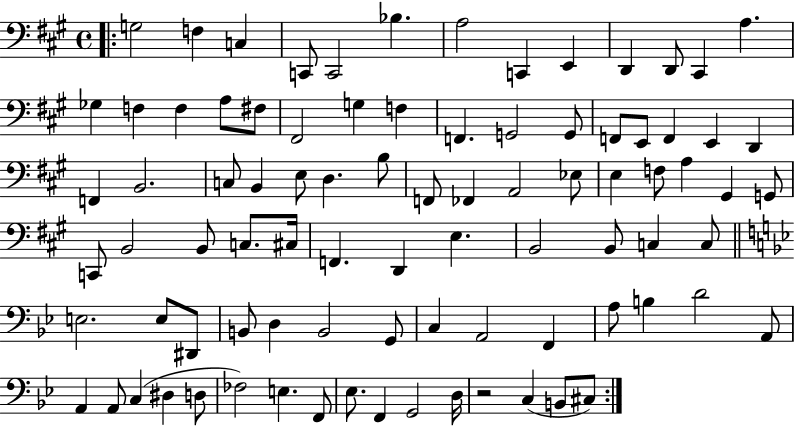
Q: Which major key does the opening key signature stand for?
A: A major